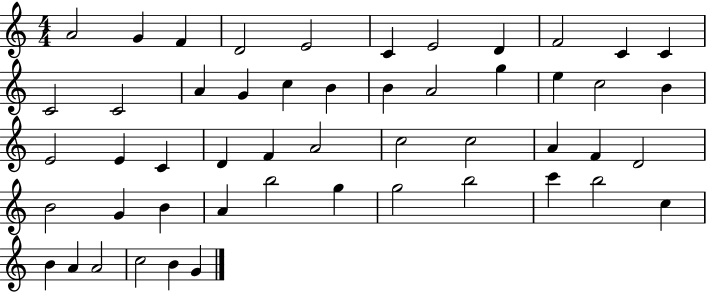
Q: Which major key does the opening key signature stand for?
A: C major